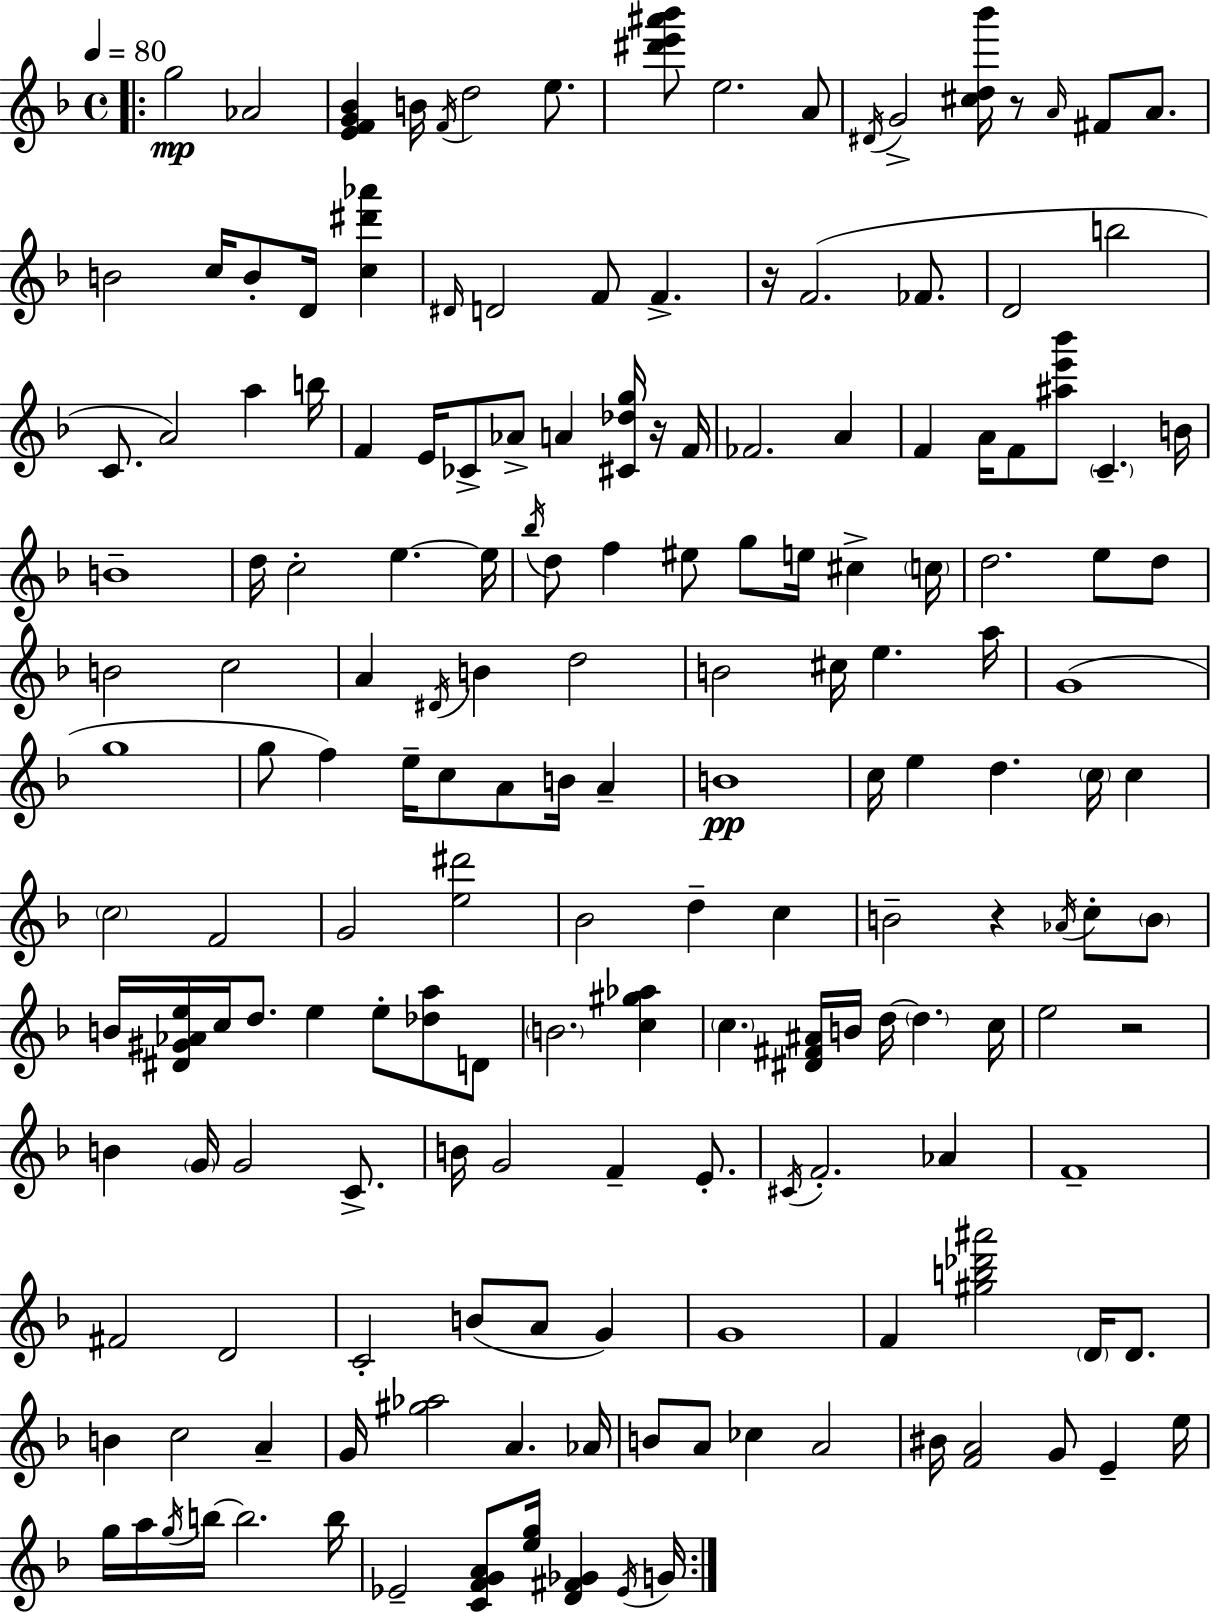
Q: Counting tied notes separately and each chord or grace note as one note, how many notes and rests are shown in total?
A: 173